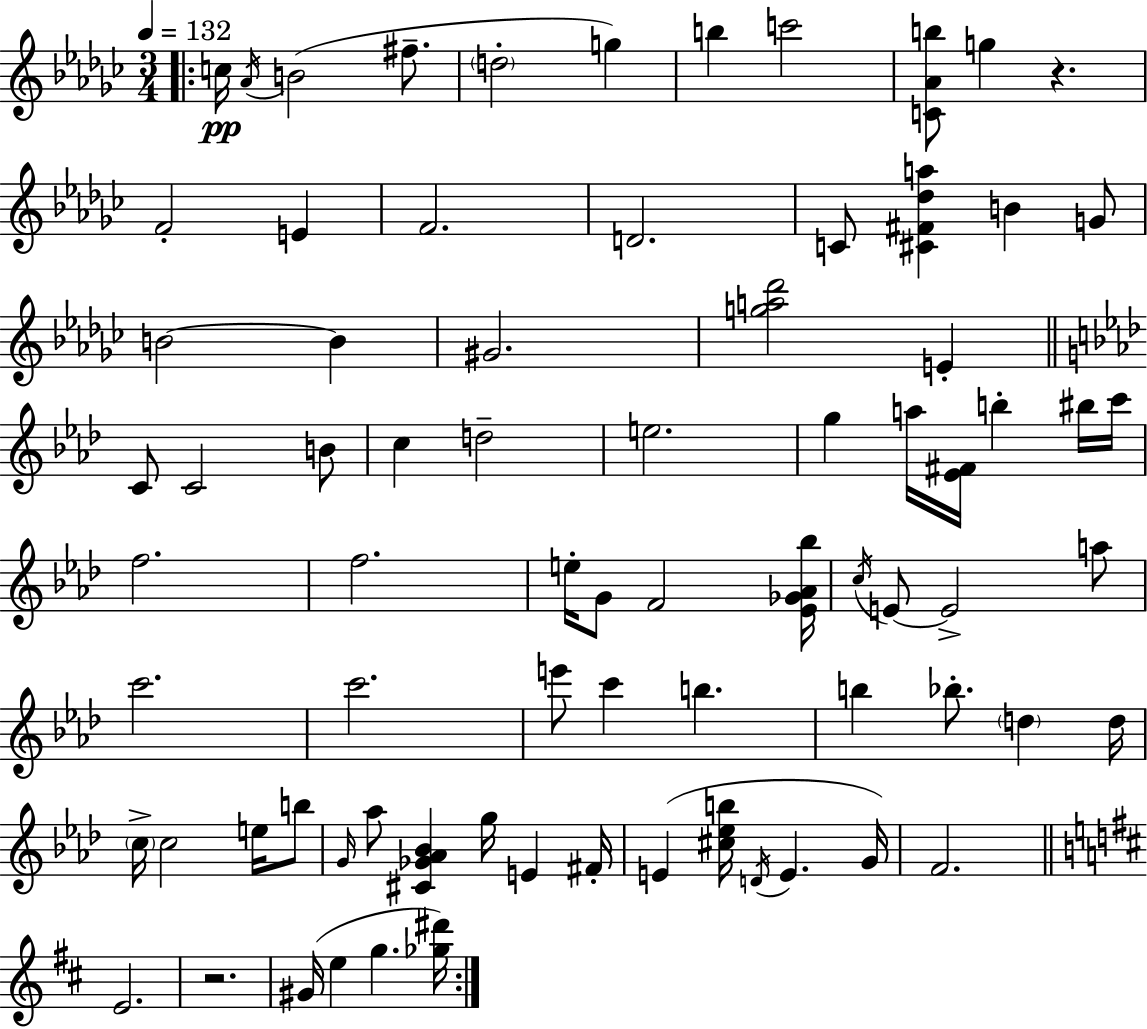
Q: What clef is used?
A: treble